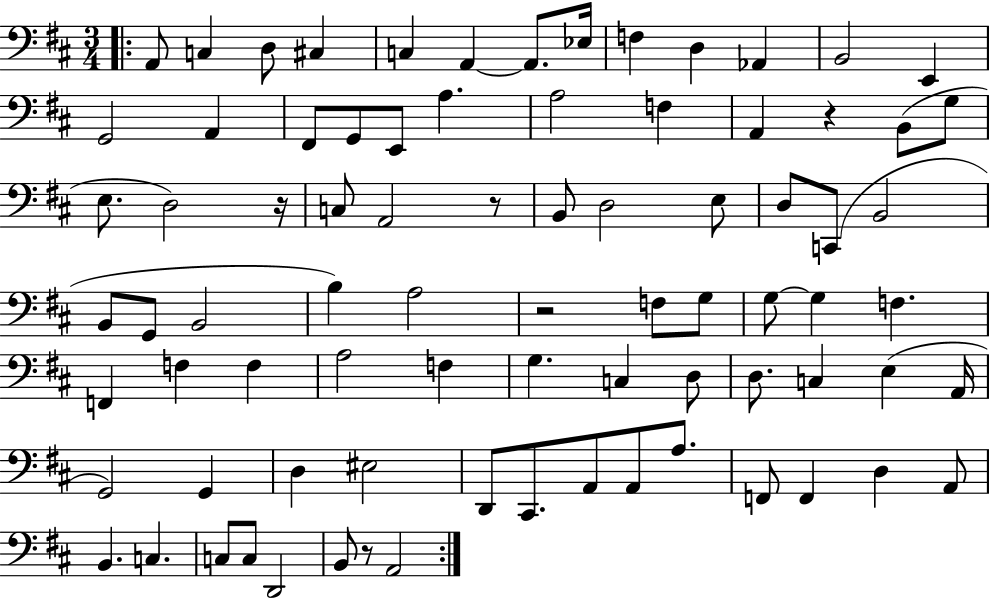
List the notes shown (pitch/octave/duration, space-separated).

A2/e C3/q D3/e C#3/q C3/q A2/q A2/e. Eb3/s F3/q D3/q Ab2/q B2/h E2/q G2/h A2/q F#2/e G2/e E2/e A3/q. A3/h F3/q A2/q R/q B2/e G3/e E3/e. D3/h R/s C3/e A2/h R/e B2/e D3/h E3/e D3/e C2/e B2/h B2/e G2/e B2/h B3/q A3/h R/h F3/e G3/e G3/e G3/q F3/q. F2/q F3/q F3/q A3/h F3/q G3/q. C3/q D3/e D3/e. C3/q E3/q A2/s G2/h G2/q D3/q E#3/h D2/e C#2/e. A2/e A2/e A3/e. F2/e F2/q D3/q A2/e B2/q. C3/q. C3/e C3/e D2/h B2/e R/e A2/h